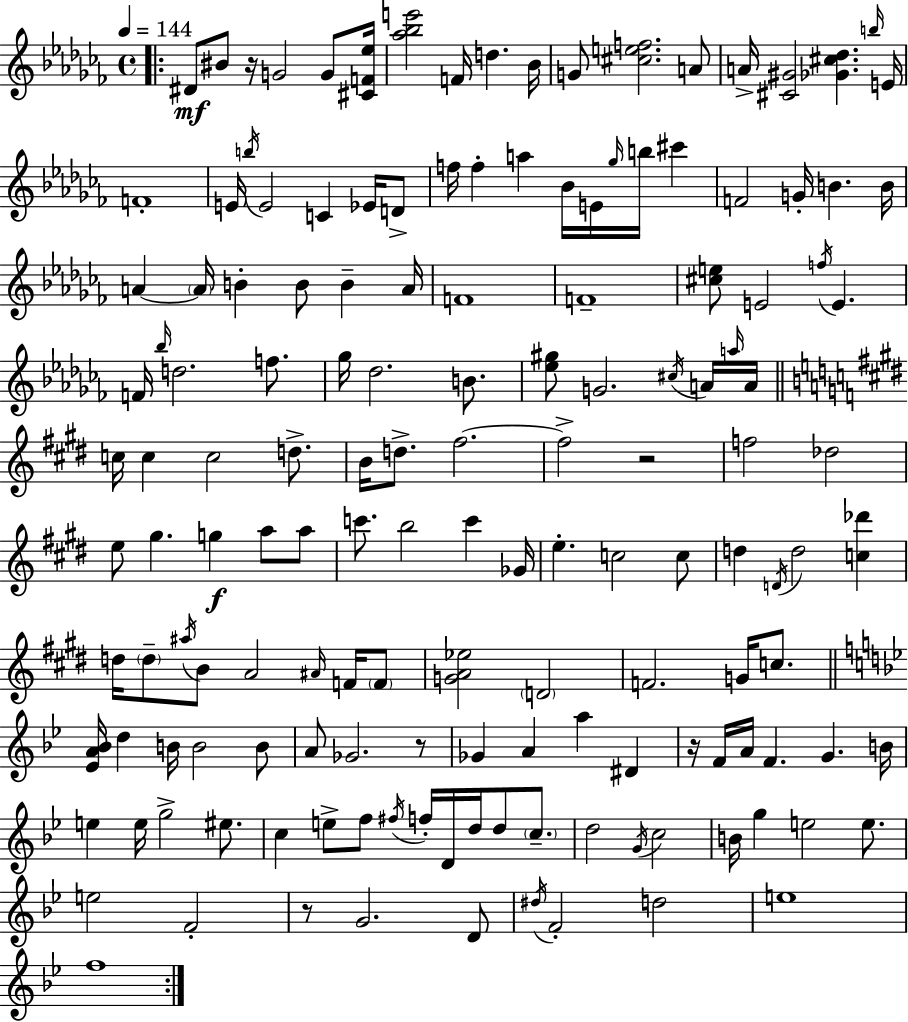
X:1
T:
M:C
L:1/8
Q:1/4=144
K:Abm
|: !mf!^D ^B z/2 =G4 =G [^C=Fe]/2 | [ab=e']4 =F/2 =d3 B/2 | =G [^c=e=f]6 =A | !accent!=A/2 [^C^G]4 [_G^cd]3 {=b/2} =E/2 |
.=F8 | =E/2 {/=b/2} =E4 =C2 _E/2 !accent!=D | =f/2 .=f2 =a2 B/2 =E/2 {g/2} =b/2 ^c'2 | =F4 .=G/2 =B3 =B/2 |
=A2- =A/2 .=B2 =B !tenuto!=B2 =A/2 | =F8 | !tenuto!=F8 | [^c=e] =E4 {/=f/2} =E3 |
=F/2 {b/2} =d6 =f3/2 | g/2 d6 =B3/2 | [e^g] =G6 {/^c/2} =A/2 {=a/2} =A/2 ||
K:E
=c/2 =c2 =c4 !accent!=d3/2 | B/2 !accent!=d3/2 f6- | !accent!f4 z4 | =f4 _d4 |
e g3 !f!=g2 a a | =c'3/2 b4 =c'2 _G/2 | .e3 =c4 =c | =d2 {/=D/2} =d4 [=c_d']2 |
=d/2 !tenuto!=d {/^a/2} B =A4 {^A/2} =F/2 =F | [=GA_e]4 =D4 | =F6 =G/2 =c3/2 ||
K:Bb
[EAB]/2 d2 =B/2 =B4 =B | A _G6 z | _G2 A2 a2 ^D2 | z/2 F/2 A/2 F3 G3 =B/2 |
=e2 =e/2 !accent!g4 ^e3/2 | c2 !accent!=e f {/^f/2} .=f/2 D/2 d/2 d !tenuto!c3/2 | d4 {/G/2} c4 | =B/2 g2 =e4 =e3/2 |
=e4 .F4 | z G6 D | {/^d/2} .F4 =d4 | =e8 |
f8 :|